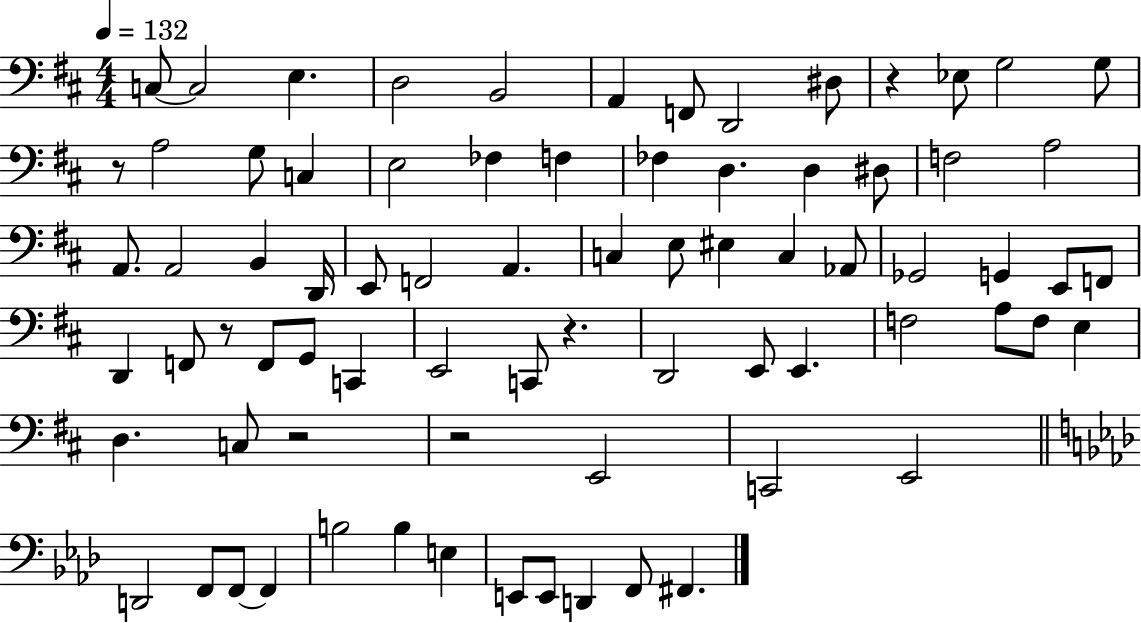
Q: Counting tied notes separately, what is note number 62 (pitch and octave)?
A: F2